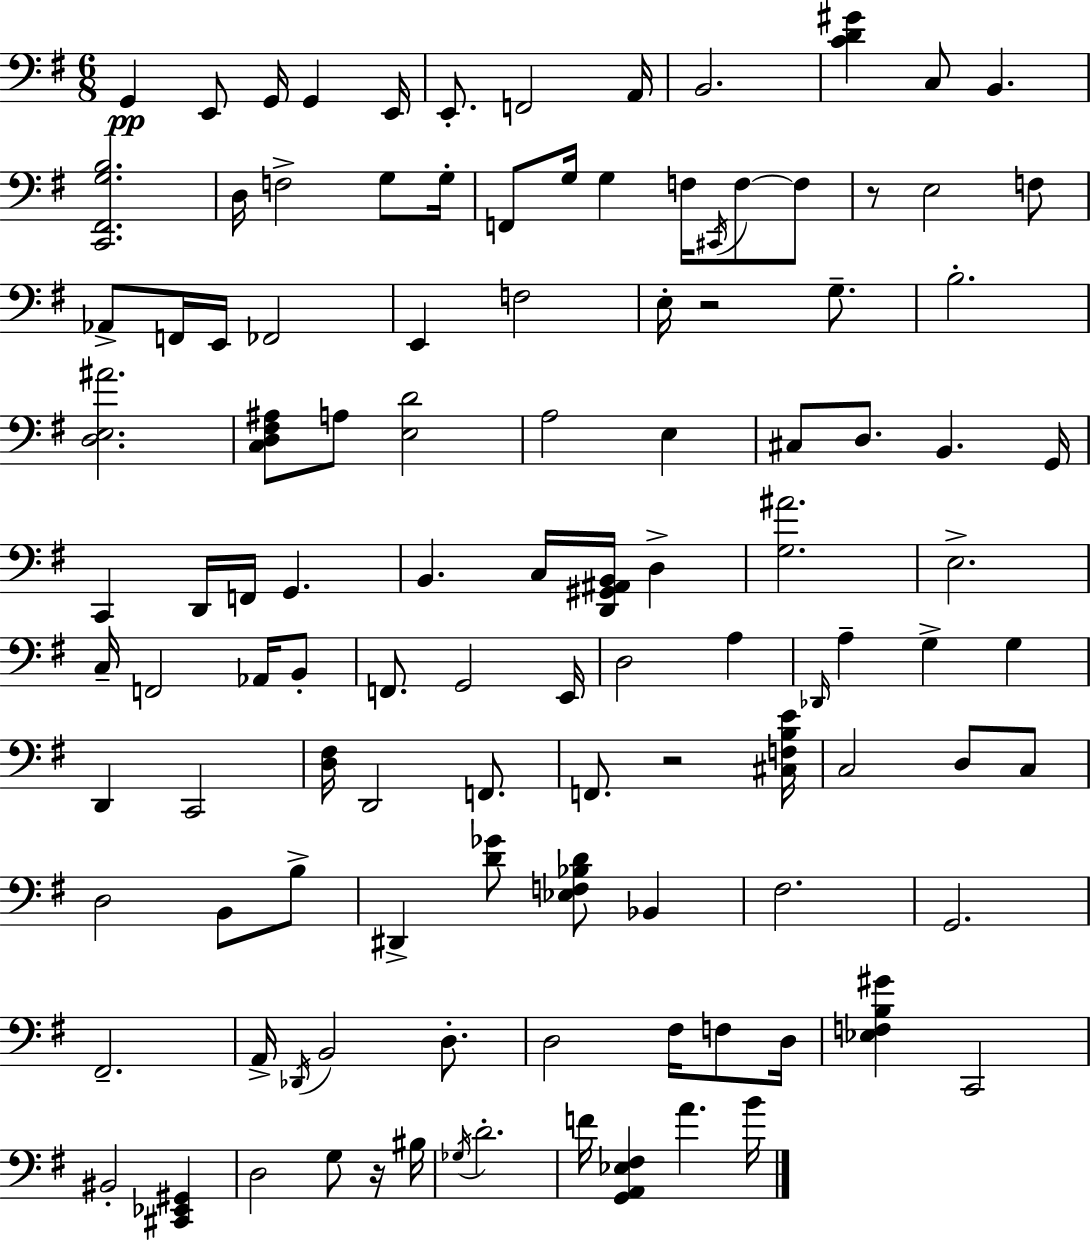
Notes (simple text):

G2/q E2/e G2/s G2/q E2/s E2/e. F2/h A2/s B2/h. [C4,D4,G#4]/q C3/e B2/q. [C2,F#2,G3,B3]/h. D3/s F3/h G3/e G3/s F2/e G3/s G3/q F3/s {C#2/s} F3/e F3/e R/e E3/h F3/e Ab2/e F2/s E2/s Fb2/h E2/q F3/h E3/s R/h G3/e. B3/h. [D3,E3,A#4]/h. [C3,D3,F#3,A#3]/e A3/e [E3,D4]/h A3/h E3/q C#3/e D3/e. B2/q. G2/s C2/q D2/s F2/s G2/q. B2/q. C3/s [D2,G#2,A#2,B2]/s D3/q [G3,A#4]/h. E3/h. C3/s F2/h Ab2/s B2/e F2/e. G2/h E2/s D3/h A3/q {Db2/s} A3/q G3/q G3/q D2/q C2/h [D3,F#3]/s D2/h F2/e. F2/e. R/h [C#3,F3,B3,E4]/s C3/h D3/e C3/e D3/h B2/e B3/e D#2/q [D4,Gb4]/e [Eb3,F3,Bb3,D4]/e Bb2/q F#3/h. G2/h. F#2/h. A2/s {Db2/s} B2/h D3/e. D3/h F#3/s F3/e D3/s [Eb3,F3,B3,G#4]/q C2/h B#2/h [C#2,Eb2,G#2]/q D3/h G3/e R/s B#3/s {Gb3/s} D4/h. F4/s [G2,A2,Eb3,F#3]/q A4/q. B4/s